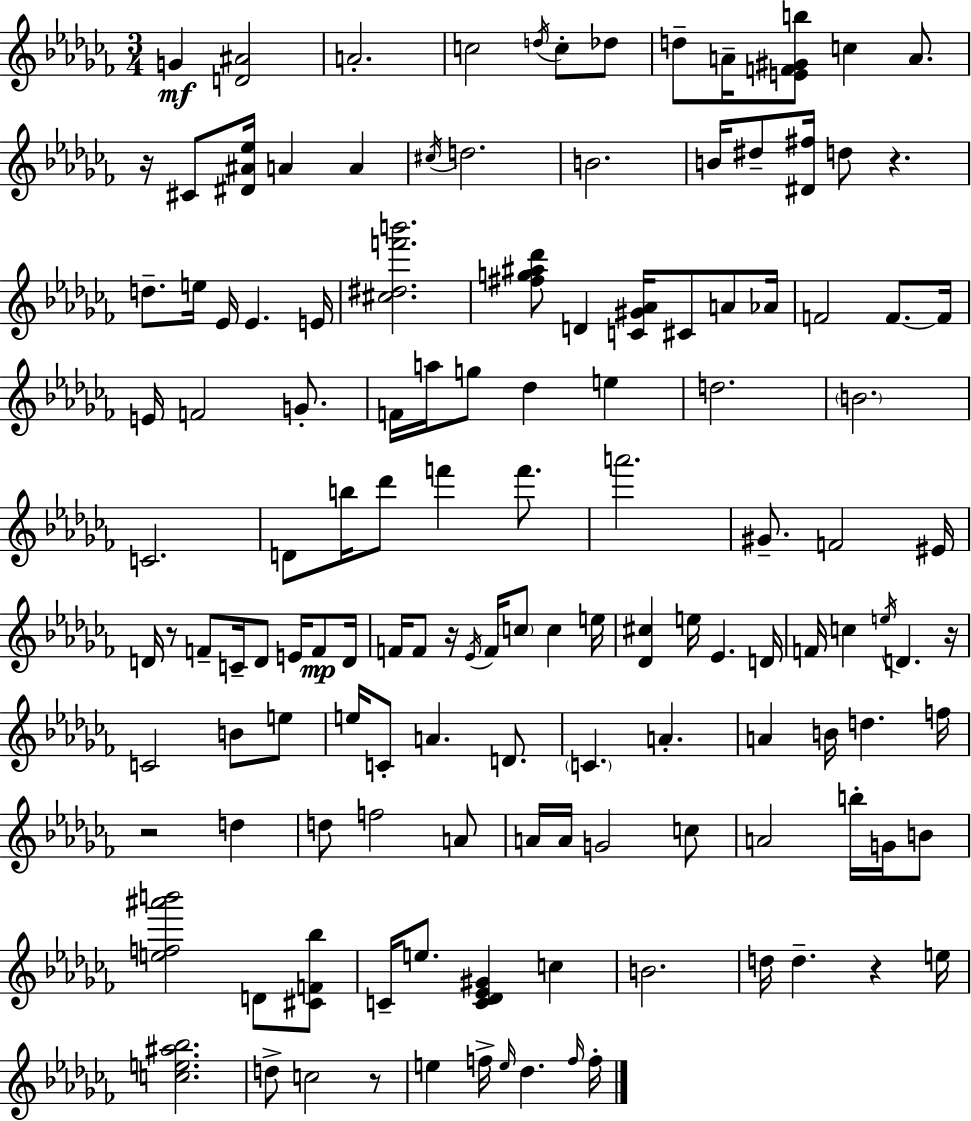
G4/q [D4,A#4]/h A4/h. C5/h {D5/s} C5/e Db5/e D5/e A4/s [E4,F4,G#4,B5]/e C5/q A4/e. R/s C#4/e [D#4,A#4,Eb5]/s A4/q A4/q {C#5/s} D5/h. B4/h. B4/s D#5/e [D#4,F#5]/s D5/e R/q. D5/e. E5/s Eb4/s Eb4/q. E4/s [C#5,D#5,F6,B6]/h. [F#5,G5,A#5,Db6]/e D4/q [C4,G#4,Ab4]/s C#4/e A4/e Ab4/s F4/h F4/e. F4/s E4/s F4/h G4/e. F4/s A5/s G5/e Db5/q E5/q D5/h. B4/h. C4/h. D4/e B5/s Db6/e F6/q F6/e. A6/h. G#4/e. F4/h E#4/s D4/s R/e F4/e C4/s D4/e E4/s F4/e D4/s F4/s F4/e R/s {Eb4/s} F4/s C5/e C5/q E5/s [Db4,C#5]/q E5/s Eb4/q. D4/s F4/s C5/q {E5/s} D4/q. R/s C4/h B4/e E5/e E5/s C4/e A4/q. D4/e. C4/q. A4/q. A4/q B4/s D5/q. F5/s R/h D5/q D5/e F5/h A4/e A4/s A4/s G4/h C5/e A4/h B5/s G4/s B4/e [E5,F5,A#6,B6]/h D4/e [C#4,F4,Bb5]/e C4/s E5/e. [C4,Db4,Eb4,G#4]/q C5/q B4/h. D5/s D5/q. R/q E5/s [C5,E5,A#5,Bb5]/h. D5/e C5/h R/e E5/q F5/s {E5/s} Db5/q. {F5/s} F5/s